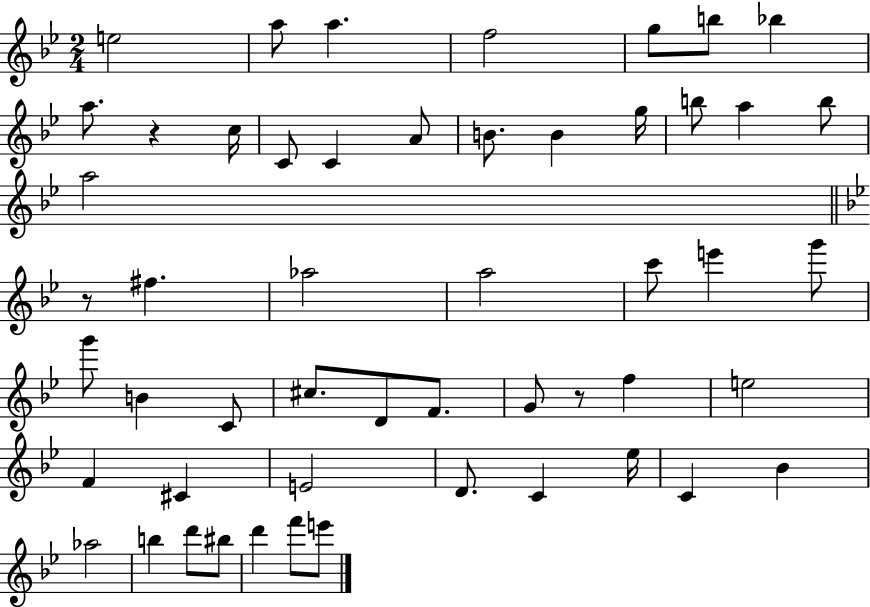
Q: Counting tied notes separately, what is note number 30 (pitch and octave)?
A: D4